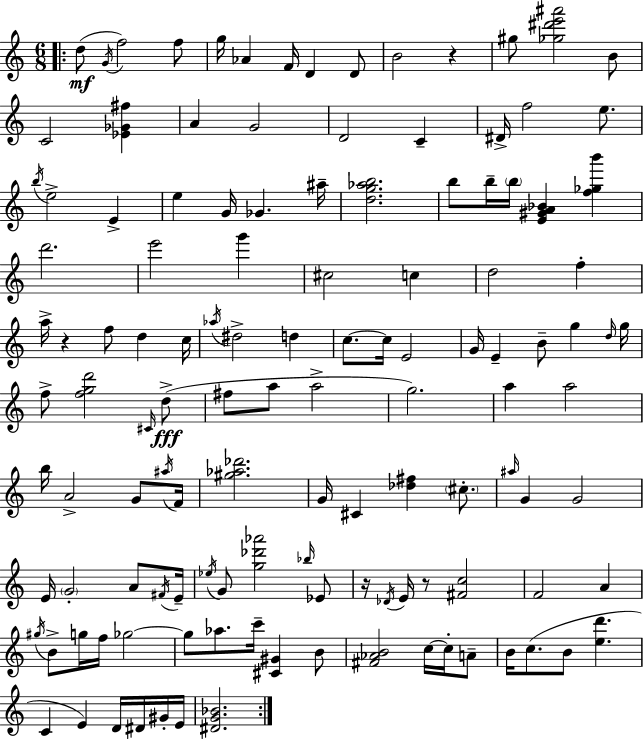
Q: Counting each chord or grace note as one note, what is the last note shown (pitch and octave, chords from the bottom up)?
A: [D#4,G4,Bb4]